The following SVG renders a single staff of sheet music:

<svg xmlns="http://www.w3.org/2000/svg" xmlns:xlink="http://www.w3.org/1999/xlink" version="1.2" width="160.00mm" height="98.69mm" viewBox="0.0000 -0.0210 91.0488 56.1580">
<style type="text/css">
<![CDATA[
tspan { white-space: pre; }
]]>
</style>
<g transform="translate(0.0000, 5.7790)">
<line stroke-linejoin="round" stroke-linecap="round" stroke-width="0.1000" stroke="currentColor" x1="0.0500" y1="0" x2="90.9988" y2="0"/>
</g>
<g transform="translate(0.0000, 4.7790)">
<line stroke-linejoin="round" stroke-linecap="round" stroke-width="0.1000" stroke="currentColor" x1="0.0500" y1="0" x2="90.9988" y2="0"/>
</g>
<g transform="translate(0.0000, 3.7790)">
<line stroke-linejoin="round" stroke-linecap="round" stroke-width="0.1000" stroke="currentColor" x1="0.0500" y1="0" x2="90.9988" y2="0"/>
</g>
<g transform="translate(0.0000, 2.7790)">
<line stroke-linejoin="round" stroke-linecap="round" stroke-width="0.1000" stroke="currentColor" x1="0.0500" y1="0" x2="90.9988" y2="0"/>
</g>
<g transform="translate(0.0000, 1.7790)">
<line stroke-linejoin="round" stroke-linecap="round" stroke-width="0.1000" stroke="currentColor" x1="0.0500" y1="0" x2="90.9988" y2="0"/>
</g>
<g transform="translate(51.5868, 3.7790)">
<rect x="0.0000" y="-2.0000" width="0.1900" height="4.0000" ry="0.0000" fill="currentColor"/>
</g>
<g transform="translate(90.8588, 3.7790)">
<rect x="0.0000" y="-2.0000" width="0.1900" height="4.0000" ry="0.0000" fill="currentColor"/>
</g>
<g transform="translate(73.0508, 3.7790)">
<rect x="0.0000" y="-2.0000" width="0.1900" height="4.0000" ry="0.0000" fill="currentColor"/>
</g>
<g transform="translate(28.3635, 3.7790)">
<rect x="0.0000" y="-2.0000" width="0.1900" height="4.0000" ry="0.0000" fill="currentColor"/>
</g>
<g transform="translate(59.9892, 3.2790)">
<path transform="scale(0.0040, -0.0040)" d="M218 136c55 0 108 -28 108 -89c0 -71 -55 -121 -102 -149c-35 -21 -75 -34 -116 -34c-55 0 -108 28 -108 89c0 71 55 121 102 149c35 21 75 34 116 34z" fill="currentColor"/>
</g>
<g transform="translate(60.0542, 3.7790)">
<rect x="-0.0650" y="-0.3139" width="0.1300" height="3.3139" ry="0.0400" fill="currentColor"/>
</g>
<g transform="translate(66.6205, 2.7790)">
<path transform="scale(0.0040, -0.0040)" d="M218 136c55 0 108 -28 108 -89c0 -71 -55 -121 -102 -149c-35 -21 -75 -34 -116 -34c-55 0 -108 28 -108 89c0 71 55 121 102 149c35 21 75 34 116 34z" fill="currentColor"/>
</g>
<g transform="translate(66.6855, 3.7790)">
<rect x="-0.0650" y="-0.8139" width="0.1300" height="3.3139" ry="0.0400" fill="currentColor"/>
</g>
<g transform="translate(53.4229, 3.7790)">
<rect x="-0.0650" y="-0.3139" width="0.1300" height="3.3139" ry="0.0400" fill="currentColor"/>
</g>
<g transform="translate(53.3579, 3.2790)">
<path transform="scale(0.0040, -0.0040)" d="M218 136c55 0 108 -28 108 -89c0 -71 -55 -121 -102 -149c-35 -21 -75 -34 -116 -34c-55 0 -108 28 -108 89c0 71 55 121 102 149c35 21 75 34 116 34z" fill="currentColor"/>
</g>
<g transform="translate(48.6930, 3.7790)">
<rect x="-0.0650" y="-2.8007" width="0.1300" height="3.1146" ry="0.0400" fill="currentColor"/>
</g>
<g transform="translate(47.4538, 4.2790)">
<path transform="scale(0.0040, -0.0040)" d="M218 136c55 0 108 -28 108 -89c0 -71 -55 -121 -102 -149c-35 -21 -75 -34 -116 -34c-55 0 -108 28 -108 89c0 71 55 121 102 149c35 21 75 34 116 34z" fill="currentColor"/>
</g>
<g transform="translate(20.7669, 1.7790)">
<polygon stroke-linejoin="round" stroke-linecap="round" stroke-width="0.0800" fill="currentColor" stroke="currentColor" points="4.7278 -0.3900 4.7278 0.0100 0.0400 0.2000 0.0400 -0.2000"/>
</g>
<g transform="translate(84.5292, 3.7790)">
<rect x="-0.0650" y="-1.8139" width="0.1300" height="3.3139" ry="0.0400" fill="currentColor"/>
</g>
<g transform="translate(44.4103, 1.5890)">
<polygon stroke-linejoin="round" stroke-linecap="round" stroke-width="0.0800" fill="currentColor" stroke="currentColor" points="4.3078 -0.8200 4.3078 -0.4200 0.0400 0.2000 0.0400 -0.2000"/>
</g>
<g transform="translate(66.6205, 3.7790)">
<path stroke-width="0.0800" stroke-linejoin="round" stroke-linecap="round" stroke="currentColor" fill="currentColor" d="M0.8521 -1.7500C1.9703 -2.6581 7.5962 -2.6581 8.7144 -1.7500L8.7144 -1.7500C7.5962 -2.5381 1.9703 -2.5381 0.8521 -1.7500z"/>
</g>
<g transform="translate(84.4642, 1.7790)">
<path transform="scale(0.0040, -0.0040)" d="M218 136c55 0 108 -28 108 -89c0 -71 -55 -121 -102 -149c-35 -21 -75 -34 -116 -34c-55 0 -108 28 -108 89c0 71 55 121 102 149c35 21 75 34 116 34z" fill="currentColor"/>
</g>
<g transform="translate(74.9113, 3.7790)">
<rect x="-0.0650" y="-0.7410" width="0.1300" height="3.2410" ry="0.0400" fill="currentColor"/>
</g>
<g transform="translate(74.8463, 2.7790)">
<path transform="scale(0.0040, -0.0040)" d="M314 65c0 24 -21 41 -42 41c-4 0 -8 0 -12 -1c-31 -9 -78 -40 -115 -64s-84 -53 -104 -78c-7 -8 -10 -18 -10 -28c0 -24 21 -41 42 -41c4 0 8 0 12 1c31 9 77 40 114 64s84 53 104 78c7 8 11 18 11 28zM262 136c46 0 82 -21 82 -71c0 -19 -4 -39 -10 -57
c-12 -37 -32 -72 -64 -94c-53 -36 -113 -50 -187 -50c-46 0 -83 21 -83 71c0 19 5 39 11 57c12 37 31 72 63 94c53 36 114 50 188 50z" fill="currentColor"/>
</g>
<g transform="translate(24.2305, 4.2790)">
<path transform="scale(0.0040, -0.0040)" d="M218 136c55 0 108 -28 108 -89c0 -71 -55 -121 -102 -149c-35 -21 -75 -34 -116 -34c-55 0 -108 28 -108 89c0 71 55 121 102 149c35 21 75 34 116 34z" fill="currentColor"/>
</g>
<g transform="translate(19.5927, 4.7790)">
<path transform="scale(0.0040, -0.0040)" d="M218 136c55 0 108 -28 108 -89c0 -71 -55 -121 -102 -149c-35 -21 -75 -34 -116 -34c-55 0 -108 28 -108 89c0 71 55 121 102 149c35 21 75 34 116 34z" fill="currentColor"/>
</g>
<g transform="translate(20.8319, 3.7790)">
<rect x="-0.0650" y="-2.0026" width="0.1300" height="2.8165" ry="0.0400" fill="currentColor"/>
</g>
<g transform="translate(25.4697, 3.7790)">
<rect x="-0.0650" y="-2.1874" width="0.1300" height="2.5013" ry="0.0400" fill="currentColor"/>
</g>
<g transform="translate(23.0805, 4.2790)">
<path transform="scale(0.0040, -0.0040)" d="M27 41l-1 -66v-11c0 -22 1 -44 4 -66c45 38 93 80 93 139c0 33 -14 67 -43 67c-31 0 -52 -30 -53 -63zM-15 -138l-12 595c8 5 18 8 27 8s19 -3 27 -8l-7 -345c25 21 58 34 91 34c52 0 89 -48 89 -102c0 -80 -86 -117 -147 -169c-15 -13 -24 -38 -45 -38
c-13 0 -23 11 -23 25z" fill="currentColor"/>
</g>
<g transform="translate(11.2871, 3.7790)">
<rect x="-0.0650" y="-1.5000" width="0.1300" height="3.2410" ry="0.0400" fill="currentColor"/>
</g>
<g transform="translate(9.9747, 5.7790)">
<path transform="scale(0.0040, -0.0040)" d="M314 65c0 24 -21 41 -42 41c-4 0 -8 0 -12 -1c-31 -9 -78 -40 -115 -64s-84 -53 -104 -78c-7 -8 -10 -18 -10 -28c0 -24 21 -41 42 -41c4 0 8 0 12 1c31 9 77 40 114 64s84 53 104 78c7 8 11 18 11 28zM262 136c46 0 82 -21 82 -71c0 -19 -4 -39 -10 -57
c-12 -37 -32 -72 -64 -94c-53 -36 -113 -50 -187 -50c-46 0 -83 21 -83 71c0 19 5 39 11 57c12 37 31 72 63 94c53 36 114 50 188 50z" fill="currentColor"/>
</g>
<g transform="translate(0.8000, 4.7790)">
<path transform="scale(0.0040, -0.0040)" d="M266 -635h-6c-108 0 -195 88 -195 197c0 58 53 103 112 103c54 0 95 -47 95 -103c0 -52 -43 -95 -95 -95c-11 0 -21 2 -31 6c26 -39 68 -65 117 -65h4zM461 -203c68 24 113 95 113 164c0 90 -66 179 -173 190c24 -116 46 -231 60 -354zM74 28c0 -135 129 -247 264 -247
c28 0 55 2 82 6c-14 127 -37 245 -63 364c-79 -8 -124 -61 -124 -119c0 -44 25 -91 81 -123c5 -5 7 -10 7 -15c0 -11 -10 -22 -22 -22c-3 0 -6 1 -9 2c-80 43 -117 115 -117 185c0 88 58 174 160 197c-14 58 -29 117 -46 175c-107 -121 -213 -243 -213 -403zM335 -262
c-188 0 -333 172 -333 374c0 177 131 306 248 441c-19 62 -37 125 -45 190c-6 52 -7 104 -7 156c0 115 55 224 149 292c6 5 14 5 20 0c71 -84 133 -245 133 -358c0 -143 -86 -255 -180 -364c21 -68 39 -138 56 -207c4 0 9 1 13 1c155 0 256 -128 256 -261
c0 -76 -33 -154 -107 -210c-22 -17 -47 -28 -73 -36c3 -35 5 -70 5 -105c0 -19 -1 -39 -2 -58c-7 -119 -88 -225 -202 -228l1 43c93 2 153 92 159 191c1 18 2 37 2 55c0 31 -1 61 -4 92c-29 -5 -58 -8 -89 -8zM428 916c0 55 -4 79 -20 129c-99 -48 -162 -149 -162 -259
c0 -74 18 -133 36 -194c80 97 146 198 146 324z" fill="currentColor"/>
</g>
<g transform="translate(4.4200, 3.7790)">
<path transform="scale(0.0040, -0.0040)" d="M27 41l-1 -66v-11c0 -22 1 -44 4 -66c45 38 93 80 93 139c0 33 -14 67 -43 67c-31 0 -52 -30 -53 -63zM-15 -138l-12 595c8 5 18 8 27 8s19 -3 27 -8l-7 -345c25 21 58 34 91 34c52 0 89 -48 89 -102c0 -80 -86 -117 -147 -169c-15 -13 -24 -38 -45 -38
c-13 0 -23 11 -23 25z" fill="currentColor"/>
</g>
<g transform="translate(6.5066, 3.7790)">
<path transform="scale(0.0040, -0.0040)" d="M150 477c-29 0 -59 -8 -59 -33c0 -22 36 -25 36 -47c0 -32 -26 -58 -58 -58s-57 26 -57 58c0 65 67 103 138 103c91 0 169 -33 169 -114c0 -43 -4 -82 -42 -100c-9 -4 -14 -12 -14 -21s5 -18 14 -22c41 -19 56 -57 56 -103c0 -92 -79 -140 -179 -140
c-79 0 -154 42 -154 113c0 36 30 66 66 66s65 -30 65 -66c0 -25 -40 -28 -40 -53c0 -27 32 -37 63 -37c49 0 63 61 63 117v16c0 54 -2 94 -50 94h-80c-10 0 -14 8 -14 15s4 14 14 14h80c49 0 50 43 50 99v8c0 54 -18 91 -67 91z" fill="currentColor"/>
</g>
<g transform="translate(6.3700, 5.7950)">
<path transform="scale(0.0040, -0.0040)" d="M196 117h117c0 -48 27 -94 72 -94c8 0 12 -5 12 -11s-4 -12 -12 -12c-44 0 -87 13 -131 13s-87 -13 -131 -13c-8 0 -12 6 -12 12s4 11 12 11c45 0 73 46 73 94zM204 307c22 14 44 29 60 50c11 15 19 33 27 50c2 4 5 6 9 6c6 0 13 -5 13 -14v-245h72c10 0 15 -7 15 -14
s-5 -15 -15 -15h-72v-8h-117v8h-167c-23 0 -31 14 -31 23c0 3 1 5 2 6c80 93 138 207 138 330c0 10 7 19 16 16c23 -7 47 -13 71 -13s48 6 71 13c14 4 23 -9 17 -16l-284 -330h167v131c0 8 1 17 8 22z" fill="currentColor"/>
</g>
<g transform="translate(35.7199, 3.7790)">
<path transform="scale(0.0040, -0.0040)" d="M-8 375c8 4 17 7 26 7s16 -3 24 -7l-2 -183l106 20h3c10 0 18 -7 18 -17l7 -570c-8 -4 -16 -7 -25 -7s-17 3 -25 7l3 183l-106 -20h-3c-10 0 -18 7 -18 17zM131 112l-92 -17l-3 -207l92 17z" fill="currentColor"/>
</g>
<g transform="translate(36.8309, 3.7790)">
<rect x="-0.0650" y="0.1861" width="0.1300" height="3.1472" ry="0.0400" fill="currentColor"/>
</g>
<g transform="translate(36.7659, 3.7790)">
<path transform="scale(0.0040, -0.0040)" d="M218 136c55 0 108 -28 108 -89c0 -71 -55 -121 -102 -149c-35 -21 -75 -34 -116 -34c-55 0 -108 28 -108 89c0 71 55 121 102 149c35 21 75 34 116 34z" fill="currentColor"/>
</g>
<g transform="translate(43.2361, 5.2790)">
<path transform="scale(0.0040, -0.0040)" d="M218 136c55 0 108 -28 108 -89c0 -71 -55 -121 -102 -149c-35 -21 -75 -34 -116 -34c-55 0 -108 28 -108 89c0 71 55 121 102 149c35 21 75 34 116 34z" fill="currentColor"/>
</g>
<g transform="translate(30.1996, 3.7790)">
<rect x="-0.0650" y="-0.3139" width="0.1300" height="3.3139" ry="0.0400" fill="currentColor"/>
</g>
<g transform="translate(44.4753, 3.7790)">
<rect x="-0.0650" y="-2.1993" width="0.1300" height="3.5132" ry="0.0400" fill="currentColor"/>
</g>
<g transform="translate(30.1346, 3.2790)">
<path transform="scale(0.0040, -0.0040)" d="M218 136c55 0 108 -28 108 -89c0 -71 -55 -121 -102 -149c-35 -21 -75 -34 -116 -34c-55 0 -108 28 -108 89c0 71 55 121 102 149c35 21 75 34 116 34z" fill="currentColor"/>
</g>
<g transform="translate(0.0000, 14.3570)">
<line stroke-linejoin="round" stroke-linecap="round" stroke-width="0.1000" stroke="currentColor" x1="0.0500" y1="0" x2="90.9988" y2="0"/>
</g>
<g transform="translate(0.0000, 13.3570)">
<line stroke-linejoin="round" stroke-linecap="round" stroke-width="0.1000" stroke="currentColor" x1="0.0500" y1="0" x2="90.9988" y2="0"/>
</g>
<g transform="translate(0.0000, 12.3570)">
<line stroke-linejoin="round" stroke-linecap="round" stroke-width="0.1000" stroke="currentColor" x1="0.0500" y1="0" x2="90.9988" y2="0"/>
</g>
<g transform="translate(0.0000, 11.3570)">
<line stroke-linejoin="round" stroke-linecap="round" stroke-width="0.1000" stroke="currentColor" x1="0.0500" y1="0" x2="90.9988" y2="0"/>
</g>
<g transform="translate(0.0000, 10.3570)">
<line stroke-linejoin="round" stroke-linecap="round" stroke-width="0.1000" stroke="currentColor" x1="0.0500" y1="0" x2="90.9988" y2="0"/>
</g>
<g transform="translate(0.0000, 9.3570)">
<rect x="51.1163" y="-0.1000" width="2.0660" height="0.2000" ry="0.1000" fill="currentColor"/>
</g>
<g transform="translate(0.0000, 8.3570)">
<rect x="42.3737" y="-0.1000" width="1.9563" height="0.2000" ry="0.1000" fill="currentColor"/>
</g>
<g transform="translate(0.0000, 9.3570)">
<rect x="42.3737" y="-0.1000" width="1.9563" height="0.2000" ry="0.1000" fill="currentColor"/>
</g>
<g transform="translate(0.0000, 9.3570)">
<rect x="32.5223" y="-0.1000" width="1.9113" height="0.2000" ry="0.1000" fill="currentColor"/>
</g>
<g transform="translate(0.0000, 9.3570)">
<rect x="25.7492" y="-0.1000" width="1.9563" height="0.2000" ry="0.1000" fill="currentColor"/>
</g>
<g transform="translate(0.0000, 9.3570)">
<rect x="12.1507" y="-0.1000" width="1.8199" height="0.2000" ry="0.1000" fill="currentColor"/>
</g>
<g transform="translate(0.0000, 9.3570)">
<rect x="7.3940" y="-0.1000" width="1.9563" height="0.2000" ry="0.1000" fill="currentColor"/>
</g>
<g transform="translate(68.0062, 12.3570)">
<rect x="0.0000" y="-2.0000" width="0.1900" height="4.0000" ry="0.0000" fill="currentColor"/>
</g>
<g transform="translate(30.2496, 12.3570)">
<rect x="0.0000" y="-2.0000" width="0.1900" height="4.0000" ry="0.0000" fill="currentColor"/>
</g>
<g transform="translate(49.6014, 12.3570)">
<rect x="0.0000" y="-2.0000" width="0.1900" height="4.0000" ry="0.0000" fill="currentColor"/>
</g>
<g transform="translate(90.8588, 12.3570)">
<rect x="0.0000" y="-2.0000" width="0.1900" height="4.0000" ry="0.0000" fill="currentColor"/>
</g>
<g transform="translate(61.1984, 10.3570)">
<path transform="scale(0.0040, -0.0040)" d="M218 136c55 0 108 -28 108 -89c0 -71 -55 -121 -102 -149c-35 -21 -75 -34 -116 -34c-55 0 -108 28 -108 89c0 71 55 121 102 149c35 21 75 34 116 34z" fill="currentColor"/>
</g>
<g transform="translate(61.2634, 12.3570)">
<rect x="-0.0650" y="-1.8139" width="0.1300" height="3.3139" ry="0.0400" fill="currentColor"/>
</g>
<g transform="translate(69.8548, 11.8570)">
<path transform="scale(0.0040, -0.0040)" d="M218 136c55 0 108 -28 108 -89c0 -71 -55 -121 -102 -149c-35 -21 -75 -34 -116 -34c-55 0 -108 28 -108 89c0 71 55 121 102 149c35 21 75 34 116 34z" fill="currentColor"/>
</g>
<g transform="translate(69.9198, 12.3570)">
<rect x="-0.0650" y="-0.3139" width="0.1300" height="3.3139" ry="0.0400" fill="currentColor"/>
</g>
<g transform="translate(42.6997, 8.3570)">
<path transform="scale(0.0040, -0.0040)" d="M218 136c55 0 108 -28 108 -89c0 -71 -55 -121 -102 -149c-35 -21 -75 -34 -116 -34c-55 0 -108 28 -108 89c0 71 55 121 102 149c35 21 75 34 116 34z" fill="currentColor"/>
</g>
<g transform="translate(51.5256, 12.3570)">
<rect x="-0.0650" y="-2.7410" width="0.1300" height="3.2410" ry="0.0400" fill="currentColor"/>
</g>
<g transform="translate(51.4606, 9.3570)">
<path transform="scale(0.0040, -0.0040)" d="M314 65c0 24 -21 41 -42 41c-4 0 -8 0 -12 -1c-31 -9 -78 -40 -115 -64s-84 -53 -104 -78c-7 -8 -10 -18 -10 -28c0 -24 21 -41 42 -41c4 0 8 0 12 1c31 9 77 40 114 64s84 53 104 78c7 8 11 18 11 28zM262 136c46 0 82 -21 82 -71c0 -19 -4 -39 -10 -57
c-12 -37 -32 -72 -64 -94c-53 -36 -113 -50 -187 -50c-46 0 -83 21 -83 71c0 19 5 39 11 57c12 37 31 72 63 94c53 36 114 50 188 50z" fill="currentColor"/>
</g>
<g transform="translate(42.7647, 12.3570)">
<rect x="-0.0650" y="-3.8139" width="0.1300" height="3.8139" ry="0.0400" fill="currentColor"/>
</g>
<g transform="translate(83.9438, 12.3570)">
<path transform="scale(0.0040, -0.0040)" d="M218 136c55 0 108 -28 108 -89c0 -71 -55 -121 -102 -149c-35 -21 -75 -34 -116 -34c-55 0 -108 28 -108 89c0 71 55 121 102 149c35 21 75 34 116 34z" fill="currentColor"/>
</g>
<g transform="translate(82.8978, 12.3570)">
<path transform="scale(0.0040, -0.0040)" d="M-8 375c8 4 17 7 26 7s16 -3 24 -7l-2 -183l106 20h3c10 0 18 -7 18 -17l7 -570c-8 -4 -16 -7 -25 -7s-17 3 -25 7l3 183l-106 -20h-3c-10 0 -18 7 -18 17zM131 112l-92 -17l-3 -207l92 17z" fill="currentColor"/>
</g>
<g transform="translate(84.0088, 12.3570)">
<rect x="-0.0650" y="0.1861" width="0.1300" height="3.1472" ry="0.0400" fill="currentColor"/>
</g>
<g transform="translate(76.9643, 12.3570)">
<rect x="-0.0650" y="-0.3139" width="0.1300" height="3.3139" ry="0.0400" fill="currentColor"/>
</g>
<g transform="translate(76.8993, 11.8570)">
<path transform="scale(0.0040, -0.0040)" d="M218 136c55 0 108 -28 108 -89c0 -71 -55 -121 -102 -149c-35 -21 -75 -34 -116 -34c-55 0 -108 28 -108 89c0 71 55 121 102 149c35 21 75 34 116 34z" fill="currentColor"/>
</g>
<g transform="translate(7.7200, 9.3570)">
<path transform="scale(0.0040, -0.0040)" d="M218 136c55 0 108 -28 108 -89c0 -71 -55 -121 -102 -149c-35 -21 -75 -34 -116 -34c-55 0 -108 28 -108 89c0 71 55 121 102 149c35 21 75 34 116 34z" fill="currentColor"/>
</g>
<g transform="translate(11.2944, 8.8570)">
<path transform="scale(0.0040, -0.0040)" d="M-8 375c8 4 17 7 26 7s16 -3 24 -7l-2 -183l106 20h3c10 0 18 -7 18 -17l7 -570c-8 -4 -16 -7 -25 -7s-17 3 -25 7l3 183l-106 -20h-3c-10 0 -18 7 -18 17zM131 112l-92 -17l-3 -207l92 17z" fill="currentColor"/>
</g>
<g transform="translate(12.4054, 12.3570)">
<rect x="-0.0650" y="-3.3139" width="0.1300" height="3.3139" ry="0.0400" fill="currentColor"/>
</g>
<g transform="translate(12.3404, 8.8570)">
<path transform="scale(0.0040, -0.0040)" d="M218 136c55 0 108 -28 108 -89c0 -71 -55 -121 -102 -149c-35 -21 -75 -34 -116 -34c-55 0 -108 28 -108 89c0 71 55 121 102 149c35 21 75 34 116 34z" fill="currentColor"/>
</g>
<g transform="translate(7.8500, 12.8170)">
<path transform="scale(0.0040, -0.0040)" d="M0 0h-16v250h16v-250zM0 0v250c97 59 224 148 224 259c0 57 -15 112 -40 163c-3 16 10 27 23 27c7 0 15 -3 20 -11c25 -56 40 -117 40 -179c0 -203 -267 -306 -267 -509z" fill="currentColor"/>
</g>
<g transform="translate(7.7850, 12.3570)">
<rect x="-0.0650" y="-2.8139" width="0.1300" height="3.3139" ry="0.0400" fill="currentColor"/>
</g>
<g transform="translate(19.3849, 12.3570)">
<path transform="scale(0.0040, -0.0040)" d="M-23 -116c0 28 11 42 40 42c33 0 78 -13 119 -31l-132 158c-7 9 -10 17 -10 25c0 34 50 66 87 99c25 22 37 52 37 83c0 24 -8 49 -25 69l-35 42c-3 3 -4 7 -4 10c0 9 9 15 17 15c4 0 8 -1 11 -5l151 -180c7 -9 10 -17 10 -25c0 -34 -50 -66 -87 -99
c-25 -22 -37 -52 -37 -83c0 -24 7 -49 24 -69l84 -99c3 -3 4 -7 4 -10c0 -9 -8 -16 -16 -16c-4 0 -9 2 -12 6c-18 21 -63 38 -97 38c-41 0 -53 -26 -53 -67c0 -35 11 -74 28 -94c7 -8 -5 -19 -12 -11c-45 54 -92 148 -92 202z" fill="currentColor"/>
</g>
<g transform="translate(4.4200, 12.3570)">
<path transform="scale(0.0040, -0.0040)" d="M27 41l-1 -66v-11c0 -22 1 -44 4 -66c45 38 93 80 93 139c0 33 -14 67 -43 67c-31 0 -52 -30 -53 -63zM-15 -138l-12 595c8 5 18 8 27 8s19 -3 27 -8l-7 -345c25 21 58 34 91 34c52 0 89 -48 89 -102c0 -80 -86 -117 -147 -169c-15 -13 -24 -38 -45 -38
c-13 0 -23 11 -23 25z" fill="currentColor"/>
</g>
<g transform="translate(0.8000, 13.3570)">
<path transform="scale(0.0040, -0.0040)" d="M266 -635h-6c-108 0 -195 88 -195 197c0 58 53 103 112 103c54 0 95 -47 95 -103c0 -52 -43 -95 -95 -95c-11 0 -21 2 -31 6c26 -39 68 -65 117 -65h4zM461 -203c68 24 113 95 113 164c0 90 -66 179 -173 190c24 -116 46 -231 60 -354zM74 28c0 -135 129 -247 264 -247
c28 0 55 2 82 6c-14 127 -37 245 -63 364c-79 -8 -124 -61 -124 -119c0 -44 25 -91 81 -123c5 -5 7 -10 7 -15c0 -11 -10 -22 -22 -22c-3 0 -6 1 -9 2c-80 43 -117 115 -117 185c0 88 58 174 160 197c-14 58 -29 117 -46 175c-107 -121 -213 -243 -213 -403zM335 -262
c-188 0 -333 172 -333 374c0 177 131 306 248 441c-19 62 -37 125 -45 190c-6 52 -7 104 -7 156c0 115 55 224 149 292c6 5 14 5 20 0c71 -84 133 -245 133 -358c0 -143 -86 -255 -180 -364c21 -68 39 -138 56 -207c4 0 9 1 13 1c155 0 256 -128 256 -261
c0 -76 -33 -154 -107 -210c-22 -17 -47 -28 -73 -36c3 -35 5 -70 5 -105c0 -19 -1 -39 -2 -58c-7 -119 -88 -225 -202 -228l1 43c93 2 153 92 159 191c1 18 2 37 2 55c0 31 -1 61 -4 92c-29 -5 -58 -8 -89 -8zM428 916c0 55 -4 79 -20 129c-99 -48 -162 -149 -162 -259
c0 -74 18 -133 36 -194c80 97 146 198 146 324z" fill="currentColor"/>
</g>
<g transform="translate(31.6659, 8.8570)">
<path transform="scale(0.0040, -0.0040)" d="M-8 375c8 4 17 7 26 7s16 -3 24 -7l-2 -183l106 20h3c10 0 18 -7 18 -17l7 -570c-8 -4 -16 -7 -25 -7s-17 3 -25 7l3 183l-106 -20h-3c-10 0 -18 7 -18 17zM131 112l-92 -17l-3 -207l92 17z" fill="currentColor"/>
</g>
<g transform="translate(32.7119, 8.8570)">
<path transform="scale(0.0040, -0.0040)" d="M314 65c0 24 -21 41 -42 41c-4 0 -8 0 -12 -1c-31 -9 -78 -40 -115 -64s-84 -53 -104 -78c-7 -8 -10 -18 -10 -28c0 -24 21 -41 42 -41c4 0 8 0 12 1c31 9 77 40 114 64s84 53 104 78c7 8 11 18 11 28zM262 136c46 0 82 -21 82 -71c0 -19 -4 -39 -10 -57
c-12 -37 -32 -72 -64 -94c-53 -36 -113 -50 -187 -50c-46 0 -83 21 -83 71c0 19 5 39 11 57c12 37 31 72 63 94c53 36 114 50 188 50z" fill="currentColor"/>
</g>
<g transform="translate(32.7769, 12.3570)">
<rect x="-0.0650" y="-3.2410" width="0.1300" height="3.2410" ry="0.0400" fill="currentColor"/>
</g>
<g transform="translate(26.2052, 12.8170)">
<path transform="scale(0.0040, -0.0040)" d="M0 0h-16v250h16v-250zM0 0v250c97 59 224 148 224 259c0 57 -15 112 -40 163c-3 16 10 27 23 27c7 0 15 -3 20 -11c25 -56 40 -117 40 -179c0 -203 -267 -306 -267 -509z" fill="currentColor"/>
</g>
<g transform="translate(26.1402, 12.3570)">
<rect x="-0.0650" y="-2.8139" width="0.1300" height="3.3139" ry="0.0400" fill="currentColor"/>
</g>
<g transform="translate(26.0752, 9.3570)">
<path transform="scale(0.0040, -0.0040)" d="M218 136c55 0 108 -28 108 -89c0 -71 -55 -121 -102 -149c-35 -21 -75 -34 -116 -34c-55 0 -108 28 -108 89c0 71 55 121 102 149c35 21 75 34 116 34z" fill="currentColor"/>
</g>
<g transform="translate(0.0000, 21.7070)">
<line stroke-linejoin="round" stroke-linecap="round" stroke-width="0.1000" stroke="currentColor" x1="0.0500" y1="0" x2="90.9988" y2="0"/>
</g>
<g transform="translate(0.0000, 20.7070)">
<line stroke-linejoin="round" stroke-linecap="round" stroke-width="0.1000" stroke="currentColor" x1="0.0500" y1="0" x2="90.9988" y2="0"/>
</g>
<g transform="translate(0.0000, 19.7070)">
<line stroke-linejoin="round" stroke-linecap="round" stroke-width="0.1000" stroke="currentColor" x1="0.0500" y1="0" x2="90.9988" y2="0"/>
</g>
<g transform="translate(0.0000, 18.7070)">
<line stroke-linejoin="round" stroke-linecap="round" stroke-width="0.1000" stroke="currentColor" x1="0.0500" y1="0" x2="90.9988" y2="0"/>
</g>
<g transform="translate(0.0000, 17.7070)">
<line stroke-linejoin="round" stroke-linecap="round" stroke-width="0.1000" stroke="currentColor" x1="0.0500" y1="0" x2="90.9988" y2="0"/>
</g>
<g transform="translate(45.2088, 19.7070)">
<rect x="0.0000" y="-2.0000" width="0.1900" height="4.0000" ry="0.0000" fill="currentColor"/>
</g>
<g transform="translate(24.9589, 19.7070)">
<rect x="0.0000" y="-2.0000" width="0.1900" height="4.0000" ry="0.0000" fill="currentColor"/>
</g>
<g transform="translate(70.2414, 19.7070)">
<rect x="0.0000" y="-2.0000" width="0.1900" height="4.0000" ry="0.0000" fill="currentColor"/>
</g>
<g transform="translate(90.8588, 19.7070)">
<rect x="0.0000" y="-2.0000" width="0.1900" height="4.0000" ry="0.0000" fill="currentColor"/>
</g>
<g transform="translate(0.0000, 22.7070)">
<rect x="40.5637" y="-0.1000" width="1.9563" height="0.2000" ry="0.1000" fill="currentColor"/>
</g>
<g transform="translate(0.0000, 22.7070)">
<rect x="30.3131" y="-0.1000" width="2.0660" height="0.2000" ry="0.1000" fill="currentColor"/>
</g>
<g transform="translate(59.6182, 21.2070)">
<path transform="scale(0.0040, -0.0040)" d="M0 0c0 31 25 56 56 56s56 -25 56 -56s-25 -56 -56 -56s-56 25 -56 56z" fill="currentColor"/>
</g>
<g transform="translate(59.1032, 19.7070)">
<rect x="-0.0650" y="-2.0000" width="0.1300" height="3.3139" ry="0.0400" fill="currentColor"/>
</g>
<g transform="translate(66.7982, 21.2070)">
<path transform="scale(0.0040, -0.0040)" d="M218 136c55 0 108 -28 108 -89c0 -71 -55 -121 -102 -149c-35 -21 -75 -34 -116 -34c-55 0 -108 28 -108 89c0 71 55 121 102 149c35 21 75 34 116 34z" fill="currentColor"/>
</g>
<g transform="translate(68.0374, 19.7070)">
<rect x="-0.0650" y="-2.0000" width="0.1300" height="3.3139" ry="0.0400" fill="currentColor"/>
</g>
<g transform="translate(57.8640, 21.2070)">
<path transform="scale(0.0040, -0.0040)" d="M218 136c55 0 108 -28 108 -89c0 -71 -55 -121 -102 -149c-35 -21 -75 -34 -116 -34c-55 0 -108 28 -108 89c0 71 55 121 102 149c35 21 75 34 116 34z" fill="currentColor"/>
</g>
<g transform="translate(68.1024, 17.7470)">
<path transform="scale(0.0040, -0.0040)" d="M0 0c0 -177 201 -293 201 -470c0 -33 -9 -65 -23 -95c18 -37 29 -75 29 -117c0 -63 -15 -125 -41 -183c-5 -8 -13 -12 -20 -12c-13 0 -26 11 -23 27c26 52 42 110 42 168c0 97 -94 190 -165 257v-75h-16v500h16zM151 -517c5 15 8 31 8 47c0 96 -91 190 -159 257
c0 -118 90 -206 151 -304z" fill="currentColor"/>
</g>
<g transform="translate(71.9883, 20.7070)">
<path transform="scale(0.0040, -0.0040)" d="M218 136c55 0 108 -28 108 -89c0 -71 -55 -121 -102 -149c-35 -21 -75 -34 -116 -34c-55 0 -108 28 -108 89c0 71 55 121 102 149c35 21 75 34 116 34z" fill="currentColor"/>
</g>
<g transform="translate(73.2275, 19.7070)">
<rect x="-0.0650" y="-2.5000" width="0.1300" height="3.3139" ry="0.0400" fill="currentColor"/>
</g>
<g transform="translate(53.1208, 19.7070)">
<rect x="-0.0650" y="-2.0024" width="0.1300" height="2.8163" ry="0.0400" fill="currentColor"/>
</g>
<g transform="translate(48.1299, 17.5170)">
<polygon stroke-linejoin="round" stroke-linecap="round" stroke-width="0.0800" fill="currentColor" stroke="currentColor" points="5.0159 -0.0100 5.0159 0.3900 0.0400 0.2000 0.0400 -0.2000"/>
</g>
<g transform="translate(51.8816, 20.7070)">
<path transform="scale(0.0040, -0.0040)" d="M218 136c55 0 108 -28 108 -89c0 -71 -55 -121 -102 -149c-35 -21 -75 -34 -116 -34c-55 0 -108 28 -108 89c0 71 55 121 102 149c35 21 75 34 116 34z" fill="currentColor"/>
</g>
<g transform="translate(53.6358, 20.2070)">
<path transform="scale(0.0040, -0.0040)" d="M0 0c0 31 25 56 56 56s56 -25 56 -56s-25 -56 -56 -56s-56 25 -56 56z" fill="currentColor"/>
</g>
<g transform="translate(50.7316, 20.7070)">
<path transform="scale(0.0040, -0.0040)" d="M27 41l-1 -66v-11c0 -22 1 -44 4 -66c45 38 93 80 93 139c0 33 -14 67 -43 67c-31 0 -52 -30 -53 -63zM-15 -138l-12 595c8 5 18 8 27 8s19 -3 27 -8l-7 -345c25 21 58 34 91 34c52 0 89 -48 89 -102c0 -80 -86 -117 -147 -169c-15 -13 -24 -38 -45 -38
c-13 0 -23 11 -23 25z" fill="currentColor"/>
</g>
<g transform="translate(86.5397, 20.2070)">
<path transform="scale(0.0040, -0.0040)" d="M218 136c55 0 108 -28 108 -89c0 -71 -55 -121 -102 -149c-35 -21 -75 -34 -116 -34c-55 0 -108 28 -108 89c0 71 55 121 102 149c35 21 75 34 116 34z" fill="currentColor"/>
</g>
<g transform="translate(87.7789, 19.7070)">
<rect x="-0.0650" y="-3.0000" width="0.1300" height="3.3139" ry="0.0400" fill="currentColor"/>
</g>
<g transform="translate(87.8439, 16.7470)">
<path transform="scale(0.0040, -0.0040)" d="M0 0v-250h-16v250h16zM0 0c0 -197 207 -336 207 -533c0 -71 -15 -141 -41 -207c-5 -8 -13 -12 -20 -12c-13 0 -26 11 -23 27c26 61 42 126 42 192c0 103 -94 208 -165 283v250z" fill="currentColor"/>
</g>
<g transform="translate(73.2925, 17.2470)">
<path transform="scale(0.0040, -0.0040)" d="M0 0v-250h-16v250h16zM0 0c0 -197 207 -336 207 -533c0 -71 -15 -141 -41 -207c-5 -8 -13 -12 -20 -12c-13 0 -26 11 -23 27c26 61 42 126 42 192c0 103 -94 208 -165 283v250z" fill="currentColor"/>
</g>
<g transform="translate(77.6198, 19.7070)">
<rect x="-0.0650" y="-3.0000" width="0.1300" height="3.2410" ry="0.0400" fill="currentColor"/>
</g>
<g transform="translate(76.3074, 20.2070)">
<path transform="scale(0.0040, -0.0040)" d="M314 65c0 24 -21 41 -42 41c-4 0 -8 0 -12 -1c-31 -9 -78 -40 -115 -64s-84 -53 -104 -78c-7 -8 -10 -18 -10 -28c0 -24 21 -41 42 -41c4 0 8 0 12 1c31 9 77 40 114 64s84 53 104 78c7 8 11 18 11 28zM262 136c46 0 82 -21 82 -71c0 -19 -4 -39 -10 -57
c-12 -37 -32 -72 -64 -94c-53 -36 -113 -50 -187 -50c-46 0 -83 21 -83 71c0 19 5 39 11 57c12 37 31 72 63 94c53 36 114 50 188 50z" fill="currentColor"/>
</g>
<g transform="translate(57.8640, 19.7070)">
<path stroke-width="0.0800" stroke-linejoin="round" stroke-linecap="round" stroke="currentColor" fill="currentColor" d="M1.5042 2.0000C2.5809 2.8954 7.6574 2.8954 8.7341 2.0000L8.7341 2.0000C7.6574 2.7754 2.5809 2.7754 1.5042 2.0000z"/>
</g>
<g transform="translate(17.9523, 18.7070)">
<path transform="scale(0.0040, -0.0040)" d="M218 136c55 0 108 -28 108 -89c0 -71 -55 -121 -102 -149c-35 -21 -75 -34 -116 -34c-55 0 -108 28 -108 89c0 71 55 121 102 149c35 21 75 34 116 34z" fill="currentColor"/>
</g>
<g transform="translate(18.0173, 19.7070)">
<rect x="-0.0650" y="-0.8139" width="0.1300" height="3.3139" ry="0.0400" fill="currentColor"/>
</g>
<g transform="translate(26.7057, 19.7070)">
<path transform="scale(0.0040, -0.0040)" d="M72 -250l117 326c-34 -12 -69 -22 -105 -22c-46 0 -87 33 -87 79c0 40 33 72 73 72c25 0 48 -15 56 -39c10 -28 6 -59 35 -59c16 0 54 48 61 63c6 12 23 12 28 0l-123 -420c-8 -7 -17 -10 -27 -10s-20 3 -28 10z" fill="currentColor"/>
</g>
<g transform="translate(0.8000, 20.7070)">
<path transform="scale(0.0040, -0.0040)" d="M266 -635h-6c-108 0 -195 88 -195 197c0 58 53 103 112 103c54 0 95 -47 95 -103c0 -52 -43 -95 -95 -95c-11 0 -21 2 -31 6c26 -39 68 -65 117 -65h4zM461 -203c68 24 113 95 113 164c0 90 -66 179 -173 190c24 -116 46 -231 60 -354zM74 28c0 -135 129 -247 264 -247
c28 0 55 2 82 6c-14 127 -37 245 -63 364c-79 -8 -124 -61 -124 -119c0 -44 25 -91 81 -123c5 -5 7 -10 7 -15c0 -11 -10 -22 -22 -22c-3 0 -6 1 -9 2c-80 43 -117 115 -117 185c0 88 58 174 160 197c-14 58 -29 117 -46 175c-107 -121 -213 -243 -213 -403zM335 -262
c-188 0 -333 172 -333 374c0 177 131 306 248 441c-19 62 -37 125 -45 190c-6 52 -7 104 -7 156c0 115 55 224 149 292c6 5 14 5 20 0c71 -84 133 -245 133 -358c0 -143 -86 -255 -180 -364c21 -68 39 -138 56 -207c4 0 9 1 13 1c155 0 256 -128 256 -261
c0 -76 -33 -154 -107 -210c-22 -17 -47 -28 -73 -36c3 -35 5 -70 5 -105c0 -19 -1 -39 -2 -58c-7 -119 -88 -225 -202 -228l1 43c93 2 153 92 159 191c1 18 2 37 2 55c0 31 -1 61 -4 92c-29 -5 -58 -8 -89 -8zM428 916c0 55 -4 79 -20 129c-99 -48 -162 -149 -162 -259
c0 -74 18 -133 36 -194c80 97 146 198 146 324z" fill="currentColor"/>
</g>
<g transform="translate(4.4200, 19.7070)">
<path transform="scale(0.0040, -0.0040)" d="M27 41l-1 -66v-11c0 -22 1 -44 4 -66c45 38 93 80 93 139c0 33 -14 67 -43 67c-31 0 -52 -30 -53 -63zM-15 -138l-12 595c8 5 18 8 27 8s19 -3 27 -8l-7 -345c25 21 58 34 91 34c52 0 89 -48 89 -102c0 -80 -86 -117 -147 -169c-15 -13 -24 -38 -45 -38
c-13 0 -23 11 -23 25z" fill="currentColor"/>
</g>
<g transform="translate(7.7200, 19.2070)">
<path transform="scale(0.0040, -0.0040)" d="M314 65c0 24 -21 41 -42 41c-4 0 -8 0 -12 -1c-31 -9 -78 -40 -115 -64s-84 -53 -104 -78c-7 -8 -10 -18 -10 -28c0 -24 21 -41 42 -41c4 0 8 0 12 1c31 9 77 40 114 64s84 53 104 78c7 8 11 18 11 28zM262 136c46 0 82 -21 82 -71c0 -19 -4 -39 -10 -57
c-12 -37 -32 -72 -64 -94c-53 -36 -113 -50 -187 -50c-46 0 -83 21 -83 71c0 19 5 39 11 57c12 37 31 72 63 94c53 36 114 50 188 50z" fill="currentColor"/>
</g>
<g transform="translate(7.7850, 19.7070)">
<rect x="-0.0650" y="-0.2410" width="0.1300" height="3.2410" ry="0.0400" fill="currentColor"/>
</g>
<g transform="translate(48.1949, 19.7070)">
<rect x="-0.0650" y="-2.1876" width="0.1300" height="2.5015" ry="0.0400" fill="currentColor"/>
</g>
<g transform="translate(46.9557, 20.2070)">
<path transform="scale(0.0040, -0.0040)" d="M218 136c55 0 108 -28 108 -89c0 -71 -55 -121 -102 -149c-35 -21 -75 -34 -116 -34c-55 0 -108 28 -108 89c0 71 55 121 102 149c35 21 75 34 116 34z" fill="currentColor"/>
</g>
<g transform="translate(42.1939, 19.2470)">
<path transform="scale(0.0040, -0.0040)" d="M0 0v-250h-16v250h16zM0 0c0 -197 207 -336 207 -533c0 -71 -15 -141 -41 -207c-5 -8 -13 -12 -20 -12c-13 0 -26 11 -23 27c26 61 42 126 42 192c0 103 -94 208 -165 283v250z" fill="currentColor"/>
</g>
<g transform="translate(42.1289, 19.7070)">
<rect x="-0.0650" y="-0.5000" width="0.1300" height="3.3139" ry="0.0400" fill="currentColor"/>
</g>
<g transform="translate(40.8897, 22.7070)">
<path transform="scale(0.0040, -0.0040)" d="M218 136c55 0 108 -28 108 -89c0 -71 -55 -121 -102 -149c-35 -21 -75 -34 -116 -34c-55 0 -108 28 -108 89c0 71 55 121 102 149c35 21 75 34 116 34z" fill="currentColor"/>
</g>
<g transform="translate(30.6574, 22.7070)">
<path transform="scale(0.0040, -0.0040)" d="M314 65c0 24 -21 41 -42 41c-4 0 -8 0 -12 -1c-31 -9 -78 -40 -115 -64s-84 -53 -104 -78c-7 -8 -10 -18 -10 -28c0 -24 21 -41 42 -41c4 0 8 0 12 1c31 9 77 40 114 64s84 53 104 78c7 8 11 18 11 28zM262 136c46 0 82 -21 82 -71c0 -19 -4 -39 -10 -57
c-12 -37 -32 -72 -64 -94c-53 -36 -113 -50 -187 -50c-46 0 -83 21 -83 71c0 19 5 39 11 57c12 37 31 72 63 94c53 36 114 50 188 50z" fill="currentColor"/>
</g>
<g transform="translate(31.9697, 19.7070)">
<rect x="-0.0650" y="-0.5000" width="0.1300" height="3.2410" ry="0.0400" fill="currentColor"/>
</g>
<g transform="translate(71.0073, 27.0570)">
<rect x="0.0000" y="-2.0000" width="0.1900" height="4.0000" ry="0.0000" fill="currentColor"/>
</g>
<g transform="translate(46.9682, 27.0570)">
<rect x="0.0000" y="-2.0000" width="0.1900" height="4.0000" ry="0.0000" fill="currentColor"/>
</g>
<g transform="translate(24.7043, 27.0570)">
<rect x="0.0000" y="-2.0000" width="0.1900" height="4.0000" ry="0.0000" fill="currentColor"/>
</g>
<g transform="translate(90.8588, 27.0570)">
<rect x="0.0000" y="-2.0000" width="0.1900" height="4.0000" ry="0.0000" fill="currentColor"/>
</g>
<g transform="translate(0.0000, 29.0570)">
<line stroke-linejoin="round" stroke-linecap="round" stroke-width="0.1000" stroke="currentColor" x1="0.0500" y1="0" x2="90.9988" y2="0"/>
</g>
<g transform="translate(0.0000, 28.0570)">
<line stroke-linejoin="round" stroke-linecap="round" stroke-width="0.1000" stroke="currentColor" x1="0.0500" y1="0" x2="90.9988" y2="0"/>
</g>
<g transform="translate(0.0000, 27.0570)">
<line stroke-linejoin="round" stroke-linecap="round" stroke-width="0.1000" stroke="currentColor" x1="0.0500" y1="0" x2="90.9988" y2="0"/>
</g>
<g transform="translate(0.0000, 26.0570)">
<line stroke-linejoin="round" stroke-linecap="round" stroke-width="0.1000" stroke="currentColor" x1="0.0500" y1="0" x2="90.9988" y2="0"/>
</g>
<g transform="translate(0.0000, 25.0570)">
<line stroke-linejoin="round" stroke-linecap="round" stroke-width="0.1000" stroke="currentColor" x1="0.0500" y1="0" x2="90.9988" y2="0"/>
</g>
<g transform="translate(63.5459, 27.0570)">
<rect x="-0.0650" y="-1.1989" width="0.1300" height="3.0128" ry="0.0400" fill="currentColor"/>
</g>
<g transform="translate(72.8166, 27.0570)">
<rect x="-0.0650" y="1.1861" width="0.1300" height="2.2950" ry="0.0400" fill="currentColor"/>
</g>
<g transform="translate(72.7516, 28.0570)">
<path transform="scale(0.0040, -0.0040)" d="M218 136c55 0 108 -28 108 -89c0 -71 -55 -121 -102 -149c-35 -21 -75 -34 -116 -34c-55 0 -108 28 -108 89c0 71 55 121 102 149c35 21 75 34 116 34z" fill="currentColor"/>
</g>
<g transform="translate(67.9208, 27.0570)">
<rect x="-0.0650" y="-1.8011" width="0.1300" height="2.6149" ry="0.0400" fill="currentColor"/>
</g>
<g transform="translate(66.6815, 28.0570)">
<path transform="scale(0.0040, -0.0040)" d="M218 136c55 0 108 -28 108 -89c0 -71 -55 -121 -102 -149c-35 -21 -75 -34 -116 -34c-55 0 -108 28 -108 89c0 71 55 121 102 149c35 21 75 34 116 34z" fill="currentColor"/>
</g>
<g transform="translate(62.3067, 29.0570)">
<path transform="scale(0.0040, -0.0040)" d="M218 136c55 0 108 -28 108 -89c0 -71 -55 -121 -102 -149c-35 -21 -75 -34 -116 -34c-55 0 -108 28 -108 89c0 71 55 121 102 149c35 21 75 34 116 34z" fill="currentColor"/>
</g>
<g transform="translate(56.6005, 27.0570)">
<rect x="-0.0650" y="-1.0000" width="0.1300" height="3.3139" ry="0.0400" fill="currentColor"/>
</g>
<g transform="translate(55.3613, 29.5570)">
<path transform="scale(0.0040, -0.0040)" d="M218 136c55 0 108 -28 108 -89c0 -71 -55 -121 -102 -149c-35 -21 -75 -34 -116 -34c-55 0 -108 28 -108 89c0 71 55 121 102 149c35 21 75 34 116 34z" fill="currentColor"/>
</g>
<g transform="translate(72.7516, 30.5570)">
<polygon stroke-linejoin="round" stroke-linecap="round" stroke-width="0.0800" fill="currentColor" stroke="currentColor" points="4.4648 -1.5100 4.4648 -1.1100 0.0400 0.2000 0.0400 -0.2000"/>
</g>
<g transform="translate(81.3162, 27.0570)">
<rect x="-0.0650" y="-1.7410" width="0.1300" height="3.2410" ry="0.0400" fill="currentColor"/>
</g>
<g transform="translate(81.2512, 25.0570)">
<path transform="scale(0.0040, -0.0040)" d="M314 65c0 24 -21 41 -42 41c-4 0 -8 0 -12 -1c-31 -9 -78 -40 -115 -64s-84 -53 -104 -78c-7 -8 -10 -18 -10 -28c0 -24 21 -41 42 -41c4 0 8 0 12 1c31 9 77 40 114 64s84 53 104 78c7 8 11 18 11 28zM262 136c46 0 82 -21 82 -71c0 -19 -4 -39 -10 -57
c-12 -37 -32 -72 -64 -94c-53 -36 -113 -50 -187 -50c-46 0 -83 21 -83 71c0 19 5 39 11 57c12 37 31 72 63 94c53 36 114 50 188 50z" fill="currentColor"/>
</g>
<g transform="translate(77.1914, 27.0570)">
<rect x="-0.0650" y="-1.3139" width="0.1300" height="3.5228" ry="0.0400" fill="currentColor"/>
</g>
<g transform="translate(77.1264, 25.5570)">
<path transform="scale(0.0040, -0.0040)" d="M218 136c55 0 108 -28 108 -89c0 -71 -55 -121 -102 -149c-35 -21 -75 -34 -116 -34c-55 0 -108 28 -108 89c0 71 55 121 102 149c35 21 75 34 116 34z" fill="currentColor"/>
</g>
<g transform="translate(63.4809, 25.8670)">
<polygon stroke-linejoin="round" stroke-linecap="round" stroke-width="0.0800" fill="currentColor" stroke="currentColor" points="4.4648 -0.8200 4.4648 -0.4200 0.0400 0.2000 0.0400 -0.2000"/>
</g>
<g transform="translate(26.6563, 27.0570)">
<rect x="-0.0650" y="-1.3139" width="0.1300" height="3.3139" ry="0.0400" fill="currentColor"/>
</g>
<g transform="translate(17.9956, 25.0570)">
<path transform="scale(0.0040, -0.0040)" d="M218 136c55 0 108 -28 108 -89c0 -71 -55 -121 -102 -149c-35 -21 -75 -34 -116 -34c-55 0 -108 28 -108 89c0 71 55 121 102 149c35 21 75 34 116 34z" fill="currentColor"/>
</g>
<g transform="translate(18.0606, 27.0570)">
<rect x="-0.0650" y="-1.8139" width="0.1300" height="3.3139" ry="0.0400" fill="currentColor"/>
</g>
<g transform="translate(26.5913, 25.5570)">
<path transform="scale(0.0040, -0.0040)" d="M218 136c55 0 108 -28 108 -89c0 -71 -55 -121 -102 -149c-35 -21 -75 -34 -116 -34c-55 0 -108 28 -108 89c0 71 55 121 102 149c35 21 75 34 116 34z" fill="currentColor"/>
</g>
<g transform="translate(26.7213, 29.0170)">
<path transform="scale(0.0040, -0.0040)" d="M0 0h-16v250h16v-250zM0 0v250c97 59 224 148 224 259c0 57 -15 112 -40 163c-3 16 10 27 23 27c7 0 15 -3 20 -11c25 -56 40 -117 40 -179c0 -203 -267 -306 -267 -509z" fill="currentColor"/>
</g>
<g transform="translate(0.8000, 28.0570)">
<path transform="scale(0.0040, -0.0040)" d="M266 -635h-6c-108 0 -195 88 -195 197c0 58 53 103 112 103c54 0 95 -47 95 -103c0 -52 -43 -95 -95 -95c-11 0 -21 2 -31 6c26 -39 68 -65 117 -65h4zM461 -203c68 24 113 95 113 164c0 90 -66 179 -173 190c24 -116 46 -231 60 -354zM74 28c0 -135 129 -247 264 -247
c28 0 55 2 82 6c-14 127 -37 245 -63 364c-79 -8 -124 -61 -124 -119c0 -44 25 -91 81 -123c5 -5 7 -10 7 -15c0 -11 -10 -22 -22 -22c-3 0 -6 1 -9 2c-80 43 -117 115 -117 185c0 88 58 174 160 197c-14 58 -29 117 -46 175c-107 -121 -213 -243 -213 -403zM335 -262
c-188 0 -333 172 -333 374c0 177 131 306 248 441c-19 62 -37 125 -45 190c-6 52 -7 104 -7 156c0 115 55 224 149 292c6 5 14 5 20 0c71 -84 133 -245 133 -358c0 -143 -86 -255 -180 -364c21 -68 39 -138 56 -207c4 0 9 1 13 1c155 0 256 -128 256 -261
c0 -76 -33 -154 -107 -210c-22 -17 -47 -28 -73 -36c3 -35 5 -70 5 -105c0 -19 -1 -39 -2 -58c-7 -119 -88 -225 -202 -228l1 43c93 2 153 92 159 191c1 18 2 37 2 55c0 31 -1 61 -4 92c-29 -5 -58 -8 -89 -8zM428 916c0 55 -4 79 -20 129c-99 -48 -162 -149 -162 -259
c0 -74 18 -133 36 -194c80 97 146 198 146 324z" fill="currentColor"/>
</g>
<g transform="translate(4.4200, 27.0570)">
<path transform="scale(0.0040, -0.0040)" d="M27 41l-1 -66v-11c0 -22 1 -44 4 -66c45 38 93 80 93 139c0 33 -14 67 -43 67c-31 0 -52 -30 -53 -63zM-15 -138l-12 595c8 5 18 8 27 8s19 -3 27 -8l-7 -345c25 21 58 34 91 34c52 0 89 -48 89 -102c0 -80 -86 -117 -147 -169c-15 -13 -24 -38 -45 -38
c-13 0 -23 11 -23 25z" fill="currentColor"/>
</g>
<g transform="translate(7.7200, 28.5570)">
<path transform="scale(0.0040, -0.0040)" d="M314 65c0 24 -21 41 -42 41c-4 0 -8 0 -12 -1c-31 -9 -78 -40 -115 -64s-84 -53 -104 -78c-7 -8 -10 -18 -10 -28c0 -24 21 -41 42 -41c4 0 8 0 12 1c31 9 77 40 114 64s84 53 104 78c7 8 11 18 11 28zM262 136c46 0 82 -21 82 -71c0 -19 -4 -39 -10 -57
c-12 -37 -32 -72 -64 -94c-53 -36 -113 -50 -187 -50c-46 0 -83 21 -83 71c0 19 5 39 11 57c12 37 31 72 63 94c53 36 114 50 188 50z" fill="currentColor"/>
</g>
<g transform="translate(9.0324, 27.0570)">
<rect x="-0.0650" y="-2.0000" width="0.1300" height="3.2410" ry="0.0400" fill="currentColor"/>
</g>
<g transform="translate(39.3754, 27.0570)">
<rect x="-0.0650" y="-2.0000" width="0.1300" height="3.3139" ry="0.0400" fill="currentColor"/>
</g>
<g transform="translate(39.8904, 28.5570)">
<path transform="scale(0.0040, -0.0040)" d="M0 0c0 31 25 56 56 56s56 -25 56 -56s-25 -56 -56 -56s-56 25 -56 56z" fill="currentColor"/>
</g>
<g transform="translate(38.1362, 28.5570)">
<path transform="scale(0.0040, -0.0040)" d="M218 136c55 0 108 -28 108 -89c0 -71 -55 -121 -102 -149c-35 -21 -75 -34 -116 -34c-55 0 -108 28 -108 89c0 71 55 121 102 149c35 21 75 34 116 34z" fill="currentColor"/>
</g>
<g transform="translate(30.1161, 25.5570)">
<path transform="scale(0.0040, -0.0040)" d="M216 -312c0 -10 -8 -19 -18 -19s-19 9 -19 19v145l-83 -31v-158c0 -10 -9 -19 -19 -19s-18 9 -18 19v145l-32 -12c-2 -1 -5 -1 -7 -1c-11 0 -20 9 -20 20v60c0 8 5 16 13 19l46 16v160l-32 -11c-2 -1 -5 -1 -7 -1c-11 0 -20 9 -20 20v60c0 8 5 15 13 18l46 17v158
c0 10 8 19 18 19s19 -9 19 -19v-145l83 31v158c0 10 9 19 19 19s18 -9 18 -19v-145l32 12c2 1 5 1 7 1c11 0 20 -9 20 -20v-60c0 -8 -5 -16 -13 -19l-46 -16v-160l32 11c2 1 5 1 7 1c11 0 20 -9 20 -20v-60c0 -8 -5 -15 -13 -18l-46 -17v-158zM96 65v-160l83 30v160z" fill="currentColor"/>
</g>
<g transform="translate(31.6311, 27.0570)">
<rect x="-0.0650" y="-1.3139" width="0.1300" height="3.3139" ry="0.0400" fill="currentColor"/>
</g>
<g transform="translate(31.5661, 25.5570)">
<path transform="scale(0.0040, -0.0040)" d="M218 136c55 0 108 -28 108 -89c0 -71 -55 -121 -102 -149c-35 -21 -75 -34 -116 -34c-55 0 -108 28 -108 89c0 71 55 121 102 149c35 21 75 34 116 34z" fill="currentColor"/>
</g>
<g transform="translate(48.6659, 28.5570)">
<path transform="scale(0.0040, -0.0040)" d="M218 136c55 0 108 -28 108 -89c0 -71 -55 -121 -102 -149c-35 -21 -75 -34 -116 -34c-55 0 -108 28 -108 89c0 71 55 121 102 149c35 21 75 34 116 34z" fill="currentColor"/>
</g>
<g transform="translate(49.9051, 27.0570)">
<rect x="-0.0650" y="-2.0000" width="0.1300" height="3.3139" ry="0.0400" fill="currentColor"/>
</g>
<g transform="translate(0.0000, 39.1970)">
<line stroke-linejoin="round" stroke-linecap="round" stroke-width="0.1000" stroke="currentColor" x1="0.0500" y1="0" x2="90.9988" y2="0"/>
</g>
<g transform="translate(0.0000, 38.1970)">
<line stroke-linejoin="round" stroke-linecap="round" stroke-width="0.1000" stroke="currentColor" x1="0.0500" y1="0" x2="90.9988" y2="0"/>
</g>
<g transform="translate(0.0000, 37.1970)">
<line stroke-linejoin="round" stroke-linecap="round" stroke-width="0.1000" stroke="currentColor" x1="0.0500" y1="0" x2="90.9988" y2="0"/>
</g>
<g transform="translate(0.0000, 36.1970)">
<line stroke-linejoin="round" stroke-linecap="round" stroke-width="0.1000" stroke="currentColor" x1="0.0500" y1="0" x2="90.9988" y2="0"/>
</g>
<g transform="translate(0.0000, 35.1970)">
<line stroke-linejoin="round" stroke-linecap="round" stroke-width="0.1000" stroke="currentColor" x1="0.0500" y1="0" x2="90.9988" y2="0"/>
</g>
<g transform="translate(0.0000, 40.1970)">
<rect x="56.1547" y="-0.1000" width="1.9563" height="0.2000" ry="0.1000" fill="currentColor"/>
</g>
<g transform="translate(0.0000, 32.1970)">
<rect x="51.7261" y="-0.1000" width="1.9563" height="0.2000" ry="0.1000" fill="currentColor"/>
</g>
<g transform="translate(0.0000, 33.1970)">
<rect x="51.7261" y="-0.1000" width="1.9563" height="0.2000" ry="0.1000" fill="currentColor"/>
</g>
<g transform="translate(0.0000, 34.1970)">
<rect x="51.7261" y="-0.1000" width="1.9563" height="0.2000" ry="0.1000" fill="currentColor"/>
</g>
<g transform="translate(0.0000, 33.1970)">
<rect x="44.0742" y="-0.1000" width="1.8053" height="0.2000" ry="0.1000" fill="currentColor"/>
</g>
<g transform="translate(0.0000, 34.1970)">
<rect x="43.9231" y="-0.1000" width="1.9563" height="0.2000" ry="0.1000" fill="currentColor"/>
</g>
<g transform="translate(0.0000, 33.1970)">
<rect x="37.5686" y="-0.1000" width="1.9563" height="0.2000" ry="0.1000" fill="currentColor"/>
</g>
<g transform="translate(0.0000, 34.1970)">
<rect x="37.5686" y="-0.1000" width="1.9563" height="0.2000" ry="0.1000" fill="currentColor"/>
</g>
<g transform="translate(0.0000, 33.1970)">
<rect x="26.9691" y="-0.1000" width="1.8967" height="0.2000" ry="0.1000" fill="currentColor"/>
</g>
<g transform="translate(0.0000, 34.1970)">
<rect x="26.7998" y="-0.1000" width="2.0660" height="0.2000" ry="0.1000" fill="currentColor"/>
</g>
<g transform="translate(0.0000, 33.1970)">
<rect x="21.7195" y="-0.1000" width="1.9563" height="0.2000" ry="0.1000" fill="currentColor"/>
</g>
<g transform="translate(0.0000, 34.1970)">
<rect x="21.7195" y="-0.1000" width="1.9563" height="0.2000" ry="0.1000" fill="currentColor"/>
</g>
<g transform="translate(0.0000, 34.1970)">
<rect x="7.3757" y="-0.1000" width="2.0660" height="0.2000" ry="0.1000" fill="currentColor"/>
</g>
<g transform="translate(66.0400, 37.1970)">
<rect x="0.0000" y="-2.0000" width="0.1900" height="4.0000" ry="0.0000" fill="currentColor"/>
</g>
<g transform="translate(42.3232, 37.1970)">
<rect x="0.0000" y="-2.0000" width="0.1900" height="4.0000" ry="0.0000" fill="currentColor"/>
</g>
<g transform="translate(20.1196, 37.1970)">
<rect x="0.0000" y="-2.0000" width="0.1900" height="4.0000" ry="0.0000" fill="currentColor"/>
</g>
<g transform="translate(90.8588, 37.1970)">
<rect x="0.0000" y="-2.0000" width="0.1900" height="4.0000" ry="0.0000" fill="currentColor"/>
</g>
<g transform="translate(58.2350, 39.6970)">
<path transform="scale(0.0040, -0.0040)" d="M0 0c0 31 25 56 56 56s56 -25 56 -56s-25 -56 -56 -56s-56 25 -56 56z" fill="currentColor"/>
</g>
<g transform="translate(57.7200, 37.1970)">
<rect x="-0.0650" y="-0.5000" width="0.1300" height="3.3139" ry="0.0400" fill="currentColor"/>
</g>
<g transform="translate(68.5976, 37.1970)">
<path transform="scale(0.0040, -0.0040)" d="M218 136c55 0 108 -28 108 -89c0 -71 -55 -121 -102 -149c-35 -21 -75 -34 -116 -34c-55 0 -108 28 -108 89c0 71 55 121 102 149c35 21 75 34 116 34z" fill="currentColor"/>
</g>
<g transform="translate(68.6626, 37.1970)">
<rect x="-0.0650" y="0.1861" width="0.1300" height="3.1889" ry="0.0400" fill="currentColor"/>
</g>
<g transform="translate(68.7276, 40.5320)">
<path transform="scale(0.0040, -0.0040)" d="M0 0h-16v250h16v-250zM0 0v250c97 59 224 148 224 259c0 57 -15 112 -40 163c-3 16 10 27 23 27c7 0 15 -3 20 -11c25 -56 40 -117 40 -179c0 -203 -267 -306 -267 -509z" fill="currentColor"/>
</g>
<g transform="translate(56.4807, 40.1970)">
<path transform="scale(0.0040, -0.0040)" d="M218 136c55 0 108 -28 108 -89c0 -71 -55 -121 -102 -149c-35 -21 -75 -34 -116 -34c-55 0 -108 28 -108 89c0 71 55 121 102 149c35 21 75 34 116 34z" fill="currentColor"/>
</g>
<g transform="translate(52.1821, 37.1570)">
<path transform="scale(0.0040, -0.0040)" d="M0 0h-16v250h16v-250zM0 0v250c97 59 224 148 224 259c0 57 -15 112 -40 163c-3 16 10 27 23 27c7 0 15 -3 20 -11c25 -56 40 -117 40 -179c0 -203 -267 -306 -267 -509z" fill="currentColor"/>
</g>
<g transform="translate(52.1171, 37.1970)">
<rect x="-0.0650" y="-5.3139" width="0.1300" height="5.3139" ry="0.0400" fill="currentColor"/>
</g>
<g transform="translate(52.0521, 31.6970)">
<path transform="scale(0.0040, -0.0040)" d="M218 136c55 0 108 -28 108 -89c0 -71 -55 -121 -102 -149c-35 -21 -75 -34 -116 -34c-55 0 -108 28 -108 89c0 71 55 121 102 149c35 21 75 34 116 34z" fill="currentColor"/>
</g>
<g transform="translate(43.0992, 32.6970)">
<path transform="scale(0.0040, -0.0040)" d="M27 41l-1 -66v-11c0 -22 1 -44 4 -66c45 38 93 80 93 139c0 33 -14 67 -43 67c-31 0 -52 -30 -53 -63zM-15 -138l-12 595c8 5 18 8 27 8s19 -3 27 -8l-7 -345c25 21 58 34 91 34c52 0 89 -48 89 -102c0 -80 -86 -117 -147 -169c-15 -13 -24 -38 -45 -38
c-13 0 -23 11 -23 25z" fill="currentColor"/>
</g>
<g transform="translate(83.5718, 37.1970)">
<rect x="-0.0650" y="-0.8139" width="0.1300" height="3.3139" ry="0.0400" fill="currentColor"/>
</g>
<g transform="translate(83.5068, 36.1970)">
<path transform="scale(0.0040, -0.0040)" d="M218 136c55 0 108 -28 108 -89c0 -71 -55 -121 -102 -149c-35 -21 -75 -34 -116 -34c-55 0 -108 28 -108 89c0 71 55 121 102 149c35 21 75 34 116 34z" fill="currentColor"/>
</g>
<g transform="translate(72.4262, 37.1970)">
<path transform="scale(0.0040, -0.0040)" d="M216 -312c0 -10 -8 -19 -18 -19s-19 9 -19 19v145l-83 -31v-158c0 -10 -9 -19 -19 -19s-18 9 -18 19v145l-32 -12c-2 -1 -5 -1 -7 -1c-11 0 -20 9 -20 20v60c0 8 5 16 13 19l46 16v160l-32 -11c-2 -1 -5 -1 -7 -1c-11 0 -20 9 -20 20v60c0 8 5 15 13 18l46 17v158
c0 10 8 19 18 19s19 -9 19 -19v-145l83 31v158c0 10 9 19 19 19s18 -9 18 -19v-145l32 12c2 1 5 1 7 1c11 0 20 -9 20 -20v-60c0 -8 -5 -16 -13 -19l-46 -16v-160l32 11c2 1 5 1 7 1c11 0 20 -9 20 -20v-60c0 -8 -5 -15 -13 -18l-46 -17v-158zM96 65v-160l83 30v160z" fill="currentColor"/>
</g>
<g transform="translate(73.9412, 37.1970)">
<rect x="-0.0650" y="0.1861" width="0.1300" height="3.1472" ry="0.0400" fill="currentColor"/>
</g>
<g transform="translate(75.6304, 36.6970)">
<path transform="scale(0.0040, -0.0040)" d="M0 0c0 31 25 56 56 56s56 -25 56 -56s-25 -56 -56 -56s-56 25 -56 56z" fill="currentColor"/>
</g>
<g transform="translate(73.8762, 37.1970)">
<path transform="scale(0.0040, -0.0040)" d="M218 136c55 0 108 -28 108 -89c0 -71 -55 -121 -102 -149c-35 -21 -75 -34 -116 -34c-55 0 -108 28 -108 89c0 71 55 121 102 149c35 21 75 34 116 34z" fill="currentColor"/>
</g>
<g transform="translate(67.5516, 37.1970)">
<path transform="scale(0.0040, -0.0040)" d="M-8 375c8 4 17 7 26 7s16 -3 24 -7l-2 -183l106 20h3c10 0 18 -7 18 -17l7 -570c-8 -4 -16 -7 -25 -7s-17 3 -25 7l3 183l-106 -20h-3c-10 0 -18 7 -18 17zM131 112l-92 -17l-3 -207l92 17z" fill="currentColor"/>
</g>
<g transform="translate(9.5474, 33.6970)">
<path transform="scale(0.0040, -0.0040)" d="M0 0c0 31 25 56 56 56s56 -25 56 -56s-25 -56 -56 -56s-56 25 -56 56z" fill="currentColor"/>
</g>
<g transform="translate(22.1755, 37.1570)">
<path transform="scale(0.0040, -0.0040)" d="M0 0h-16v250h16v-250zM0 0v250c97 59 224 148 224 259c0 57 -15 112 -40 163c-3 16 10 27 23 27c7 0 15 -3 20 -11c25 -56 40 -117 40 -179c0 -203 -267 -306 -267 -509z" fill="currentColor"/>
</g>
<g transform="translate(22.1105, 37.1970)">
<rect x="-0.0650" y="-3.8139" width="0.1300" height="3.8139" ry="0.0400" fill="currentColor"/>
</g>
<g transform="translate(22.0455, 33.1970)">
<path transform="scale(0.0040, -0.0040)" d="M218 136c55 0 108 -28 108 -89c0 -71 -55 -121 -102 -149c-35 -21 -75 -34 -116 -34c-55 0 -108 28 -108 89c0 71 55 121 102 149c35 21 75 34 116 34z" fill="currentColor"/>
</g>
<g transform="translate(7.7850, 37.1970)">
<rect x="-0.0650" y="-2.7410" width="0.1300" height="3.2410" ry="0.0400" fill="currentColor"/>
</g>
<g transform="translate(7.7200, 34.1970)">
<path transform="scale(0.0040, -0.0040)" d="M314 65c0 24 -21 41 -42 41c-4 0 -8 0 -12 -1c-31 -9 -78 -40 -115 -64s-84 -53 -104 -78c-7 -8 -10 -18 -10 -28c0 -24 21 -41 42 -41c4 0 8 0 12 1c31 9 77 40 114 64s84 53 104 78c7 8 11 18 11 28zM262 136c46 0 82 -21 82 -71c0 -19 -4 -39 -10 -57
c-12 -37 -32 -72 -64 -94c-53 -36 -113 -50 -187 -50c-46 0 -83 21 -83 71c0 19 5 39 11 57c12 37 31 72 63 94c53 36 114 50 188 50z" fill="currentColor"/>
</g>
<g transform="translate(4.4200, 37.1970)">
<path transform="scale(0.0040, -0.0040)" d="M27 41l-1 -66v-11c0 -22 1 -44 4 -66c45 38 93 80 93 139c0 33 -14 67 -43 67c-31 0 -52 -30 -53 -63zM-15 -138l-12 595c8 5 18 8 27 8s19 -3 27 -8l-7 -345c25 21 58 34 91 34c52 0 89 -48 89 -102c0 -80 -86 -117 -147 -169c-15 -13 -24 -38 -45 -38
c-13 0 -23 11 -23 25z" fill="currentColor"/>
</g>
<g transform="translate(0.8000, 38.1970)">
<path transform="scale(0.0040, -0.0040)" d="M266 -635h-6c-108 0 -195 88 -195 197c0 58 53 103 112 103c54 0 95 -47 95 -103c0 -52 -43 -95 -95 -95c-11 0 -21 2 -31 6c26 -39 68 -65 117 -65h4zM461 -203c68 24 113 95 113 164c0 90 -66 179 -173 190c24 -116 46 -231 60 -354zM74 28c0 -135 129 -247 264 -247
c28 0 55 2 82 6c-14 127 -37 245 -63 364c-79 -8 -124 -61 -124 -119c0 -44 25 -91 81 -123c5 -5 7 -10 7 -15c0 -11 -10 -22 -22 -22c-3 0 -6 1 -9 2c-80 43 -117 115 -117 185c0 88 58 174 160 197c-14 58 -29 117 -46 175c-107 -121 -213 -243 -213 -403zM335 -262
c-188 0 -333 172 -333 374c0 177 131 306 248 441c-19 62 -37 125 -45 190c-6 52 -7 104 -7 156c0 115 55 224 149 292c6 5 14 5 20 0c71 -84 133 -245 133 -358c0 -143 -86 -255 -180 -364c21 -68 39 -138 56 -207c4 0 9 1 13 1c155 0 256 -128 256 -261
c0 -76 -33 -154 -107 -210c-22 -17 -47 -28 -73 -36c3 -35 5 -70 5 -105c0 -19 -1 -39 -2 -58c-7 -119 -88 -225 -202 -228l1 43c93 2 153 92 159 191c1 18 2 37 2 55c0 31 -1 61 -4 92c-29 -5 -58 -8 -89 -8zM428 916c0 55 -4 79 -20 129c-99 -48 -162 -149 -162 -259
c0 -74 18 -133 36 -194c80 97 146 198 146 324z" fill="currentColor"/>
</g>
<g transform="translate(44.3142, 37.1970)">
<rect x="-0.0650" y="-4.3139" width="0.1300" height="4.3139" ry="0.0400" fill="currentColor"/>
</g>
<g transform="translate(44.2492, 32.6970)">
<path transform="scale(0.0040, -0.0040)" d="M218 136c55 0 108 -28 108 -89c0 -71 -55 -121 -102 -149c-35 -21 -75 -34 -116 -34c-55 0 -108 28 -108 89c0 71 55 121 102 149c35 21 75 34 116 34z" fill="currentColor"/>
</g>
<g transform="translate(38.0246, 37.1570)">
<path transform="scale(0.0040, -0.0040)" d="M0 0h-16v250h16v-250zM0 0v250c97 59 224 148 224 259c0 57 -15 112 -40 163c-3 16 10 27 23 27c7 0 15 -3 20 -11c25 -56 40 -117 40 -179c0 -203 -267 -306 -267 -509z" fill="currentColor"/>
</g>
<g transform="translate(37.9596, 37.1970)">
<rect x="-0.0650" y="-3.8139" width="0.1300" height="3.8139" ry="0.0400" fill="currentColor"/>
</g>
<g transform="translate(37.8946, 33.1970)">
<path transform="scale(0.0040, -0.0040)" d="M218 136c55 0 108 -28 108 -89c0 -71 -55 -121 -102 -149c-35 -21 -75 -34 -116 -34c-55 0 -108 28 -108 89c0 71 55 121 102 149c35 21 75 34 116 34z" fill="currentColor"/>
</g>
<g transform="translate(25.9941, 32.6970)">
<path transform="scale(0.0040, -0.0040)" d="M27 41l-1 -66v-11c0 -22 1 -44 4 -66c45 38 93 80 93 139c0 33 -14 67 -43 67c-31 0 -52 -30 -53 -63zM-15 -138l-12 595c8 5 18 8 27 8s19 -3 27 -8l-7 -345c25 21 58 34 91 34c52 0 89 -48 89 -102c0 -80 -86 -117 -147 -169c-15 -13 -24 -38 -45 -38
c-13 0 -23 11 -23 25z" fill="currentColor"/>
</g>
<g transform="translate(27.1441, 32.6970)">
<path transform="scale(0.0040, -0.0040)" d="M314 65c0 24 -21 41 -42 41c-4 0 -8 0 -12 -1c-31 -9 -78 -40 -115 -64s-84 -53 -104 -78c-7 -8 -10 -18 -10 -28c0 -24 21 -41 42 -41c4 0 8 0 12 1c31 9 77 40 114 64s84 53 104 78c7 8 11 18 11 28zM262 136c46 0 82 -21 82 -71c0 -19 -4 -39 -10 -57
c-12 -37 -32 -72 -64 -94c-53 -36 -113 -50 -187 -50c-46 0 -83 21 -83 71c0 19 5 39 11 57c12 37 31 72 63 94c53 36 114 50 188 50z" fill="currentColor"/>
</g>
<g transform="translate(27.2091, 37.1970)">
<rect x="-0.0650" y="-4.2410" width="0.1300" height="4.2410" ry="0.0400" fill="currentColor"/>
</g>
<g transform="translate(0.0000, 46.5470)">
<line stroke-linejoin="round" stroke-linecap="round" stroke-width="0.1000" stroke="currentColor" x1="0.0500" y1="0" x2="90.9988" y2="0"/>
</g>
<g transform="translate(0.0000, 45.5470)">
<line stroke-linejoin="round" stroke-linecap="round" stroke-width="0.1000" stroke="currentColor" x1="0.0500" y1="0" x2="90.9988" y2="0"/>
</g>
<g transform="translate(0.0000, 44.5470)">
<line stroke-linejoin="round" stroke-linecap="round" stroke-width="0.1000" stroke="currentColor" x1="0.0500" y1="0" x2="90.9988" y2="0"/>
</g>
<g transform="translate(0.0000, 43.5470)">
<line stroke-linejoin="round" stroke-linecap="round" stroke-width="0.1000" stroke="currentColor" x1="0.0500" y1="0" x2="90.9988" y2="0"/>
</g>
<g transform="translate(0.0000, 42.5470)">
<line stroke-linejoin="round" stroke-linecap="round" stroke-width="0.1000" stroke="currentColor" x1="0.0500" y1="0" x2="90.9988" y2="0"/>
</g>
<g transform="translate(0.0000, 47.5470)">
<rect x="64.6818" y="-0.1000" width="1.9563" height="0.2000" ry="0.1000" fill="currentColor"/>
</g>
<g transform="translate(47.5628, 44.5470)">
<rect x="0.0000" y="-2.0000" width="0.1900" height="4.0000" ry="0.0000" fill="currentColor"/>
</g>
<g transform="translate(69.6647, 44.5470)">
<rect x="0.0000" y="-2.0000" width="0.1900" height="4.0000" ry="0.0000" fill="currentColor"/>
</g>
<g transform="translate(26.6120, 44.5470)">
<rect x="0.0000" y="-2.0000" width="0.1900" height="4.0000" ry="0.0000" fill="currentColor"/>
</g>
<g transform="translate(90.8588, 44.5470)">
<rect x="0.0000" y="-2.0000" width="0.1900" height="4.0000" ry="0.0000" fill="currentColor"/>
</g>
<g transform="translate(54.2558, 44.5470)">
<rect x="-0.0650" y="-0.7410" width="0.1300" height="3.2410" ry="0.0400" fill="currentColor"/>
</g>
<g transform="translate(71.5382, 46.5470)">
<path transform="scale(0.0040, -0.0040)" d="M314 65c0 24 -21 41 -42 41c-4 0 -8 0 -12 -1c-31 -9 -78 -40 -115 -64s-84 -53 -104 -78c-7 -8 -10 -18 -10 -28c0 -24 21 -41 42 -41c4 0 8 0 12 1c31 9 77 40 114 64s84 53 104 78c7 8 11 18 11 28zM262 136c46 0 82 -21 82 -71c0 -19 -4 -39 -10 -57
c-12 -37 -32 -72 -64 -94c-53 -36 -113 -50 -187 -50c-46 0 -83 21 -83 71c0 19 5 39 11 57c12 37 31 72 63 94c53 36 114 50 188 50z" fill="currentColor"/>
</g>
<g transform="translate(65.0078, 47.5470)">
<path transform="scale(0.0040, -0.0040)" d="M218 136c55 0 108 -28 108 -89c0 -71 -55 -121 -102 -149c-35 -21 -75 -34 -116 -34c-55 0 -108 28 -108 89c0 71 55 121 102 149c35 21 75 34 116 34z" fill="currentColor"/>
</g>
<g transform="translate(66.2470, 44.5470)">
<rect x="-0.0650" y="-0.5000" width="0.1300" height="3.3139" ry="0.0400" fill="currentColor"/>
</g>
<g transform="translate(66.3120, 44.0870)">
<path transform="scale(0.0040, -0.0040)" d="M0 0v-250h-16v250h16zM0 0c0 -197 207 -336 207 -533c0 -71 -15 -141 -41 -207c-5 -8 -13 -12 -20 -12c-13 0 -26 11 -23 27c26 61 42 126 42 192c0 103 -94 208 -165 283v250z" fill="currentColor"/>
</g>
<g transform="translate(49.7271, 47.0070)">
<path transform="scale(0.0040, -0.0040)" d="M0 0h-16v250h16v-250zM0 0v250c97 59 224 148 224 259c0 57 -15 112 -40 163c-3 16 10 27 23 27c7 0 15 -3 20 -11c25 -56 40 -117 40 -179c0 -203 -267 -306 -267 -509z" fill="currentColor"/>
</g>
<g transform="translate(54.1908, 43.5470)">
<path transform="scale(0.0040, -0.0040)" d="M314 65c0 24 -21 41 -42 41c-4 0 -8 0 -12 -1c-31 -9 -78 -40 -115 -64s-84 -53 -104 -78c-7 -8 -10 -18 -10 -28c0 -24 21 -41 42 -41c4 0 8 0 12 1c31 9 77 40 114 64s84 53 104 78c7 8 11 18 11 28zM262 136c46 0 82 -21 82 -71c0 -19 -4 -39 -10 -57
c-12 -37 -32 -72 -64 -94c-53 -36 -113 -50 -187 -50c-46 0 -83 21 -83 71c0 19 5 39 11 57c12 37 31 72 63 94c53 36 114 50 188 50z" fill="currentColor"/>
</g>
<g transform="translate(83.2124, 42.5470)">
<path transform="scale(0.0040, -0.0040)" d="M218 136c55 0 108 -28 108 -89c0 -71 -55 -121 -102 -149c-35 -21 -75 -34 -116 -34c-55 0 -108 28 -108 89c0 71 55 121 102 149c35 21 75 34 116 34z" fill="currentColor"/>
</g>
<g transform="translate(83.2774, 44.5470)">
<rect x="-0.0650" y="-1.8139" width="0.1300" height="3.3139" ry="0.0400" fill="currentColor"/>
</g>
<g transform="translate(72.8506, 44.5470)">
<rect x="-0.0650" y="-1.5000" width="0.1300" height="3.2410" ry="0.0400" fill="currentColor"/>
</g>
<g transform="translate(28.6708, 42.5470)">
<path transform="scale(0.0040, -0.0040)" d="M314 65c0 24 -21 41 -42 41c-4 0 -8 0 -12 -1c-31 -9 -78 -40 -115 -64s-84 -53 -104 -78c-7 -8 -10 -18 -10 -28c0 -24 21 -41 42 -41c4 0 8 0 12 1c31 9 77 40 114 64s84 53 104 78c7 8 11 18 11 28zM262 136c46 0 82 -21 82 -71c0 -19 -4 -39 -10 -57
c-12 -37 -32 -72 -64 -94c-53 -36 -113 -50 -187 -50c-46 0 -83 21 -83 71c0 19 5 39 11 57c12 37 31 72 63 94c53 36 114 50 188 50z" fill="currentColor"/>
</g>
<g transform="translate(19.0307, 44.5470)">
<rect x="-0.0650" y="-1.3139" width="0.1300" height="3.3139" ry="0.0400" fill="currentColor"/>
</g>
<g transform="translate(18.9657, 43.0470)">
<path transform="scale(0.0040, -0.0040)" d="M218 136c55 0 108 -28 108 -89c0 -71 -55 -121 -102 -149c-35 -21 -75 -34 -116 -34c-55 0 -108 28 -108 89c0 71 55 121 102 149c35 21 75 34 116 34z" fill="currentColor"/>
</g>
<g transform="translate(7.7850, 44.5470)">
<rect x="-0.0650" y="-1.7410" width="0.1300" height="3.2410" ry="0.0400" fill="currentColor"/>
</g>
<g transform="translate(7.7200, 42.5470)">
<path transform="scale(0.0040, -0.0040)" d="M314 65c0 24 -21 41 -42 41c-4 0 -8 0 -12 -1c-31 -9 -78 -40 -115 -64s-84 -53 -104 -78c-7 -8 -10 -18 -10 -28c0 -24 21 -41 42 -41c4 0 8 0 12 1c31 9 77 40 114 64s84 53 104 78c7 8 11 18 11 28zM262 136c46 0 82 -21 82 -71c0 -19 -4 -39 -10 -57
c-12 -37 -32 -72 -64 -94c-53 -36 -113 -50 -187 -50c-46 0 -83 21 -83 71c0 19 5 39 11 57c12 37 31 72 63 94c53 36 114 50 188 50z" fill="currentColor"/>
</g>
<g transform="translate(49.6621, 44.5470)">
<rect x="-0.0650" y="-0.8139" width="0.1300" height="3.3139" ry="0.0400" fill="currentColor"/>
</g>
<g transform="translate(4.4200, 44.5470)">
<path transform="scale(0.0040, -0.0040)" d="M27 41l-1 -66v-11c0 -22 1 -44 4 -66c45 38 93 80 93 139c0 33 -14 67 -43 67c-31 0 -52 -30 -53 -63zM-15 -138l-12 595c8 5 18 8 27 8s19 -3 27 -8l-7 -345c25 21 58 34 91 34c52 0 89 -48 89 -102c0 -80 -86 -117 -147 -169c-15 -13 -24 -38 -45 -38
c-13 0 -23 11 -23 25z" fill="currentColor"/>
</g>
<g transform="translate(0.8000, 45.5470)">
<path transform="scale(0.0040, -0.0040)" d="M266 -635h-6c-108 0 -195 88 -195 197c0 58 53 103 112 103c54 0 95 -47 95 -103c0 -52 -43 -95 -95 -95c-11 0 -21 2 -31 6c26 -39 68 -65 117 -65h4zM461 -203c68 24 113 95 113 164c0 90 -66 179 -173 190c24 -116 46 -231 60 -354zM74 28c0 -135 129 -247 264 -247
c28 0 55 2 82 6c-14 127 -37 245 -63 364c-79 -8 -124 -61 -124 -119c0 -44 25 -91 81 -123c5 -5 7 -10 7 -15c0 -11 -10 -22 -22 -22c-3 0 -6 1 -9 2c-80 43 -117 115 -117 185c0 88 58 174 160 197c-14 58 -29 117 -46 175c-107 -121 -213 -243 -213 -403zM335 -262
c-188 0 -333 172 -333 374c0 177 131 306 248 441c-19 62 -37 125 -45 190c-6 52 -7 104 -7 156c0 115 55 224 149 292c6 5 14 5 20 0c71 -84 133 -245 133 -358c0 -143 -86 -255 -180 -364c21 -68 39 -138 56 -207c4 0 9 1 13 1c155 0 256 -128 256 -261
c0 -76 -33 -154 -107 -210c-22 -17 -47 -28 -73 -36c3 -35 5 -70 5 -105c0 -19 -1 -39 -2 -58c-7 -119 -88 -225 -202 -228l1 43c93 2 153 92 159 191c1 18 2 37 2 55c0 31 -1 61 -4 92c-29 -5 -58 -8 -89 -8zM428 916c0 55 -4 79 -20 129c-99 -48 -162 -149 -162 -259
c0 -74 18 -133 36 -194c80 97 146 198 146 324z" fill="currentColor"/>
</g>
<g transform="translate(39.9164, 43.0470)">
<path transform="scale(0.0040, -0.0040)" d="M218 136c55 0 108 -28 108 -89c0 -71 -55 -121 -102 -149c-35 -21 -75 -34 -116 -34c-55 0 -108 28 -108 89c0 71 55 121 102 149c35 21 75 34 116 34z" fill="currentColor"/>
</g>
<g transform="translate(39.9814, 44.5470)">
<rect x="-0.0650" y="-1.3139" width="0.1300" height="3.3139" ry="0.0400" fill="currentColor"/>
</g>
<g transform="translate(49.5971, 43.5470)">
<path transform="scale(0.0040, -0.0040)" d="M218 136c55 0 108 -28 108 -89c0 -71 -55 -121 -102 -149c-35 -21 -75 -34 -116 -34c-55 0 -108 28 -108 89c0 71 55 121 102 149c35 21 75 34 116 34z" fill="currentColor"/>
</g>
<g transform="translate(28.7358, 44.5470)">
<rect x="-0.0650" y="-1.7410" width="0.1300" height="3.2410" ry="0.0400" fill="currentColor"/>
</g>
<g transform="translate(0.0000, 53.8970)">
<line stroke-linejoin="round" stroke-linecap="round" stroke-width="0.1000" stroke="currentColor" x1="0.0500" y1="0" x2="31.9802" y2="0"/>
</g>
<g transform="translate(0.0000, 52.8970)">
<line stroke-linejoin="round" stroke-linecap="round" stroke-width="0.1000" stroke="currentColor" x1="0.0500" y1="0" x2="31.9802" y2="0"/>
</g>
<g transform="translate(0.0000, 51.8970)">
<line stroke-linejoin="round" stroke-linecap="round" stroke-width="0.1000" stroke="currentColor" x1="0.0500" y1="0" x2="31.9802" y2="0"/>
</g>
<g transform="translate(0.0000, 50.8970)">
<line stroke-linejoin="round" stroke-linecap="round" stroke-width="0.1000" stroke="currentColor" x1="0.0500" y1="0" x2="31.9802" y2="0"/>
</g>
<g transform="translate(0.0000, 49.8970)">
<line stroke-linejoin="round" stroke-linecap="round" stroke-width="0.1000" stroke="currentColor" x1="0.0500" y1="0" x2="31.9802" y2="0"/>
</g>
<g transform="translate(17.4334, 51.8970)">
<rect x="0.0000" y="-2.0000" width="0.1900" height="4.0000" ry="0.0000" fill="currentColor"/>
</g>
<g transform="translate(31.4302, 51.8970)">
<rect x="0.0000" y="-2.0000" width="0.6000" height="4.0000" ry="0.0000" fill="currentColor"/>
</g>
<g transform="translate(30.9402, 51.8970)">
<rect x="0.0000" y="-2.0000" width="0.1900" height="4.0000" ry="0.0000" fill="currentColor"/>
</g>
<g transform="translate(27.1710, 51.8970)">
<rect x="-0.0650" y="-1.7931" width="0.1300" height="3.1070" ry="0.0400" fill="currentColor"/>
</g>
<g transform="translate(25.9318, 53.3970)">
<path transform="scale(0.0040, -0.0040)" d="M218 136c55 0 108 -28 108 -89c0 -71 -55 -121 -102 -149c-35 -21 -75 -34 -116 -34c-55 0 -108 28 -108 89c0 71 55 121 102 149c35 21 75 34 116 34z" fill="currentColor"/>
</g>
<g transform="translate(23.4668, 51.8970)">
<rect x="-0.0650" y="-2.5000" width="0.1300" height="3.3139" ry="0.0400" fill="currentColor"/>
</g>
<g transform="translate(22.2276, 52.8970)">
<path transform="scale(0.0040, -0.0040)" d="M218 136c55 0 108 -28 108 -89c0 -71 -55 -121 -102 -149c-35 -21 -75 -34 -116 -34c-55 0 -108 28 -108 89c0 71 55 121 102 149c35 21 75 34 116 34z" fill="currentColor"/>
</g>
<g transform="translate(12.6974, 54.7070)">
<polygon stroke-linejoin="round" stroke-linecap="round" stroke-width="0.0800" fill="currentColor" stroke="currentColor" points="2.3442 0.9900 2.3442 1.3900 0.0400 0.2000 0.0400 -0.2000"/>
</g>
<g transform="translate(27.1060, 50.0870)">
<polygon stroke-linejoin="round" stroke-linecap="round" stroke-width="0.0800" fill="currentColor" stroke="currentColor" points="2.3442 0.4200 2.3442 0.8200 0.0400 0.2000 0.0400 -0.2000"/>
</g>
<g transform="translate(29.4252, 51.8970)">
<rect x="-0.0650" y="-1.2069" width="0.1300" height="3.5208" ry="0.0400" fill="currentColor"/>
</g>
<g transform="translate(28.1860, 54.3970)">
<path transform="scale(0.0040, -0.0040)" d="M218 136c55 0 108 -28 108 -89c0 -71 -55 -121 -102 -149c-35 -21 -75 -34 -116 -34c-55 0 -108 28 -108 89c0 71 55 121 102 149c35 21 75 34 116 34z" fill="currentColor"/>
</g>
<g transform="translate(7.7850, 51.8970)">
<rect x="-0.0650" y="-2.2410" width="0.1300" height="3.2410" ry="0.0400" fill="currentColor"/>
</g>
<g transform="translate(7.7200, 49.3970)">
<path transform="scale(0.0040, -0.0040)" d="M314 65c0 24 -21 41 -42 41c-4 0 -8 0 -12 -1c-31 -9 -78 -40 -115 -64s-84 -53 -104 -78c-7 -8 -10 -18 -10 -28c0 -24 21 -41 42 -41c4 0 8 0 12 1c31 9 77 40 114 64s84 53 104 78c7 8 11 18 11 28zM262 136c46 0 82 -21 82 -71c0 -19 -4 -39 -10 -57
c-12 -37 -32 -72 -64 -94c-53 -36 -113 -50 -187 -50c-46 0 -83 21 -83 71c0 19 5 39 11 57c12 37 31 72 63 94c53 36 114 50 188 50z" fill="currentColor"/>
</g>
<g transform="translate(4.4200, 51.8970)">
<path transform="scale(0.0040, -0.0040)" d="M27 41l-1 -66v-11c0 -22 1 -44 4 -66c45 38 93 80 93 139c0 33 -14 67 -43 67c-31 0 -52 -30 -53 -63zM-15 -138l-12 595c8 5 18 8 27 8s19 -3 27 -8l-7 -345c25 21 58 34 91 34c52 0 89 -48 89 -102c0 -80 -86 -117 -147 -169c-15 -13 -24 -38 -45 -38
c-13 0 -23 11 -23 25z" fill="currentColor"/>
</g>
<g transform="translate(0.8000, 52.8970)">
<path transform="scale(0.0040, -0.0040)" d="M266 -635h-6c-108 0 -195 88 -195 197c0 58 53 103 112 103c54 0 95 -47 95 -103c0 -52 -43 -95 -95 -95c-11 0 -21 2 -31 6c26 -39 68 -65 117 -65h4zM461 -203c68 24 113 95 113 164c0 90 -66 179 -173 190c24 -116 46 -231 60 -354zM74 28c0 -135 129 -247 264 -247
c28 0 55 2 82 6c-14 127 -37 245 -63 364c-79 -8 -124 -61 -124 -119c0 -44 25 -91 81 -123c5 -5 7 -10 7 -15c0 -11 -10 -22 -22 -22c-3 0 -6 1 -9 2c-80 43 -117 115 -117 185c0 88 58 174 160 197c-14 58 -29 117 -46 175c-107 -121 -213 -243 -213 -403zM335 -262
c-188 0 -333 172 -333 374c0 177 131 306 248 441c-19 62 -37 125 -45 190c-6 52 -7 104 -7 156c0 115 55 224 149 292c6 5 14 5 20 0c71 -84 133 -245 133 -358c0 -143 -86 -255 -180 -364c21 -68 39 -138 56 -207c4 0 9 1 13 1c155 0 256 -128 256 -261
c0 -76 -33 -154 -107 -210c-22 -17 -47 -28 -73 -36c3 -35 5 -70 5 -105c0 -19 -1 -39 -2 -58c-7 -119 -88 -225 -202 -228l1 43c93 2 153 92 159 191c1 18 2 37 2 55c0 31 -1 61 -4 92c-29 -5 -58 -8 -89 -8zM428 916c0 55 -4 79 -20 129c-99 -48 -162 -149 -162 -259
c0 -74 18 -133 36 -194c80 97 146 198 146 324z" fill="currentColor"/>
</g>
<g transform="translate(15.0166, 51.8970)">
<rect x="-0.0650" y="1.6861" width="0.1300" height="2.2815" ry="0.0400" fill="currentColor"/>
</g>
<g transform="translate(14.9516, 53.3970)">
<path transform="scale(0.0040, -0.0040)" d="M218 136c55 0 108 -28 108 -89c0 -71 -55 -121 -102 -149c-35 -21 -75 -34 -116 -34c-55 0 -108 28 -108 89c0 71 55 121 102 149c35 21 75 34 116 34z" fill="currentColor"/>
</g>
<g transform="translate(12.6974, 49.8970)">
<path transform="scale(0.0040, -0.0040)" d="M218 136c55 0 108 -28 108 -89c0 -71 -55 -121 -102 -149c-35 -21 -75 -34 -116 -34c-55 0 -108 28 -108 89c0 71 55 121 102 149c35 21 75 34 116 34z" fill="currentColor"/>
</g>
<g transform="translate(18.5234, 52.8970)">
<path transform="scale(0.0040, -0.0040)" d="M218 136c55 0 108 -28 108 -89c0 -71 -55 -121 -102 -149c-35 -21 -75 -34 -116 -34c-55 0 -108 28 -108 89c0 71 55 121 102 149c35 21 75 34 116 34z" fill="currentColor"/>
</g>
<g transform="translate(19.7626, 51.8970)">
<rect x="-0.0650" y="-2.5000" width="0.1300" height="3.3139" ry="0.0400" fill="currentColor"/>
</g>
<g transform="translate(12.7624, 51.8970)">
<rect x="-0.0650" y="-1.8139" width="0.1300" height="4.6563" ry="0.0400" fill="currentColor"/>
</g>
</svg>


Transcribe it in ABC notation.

X:1
T:
M:3/4
L:1/8
K:F
E4 G _A | c2 =B2 F A | c2 c2 d2- | d4 f2 |
a =b2 z2 a | =b4 c'2 | a4 f2 | c2 c2 =B2 |
c4 d2 | z C4 C | A _G3/2 F3- F/2 | G A4 A |
F4 f2 | e ^e2 F3 | F2 D2 E G | G e f4 |
a6 | c' _d'4 c' | _d'2 f' C3 | =B ^B3 d2 |
f4 e2 | f4 e2 | d d4 C | E4 f2 |
g4 f F | G2 G2 F D |]